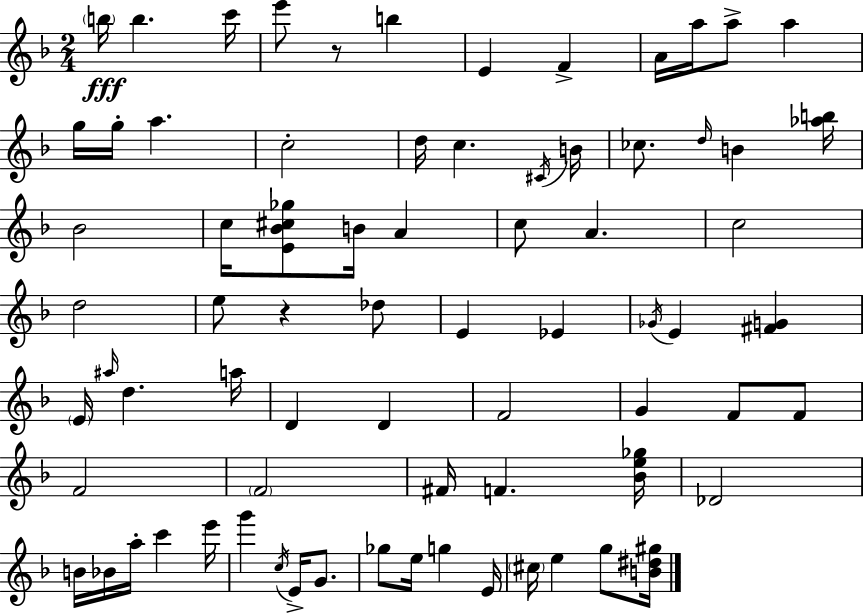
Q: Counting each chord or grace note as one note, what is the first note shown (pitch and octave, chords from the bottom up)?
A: B5